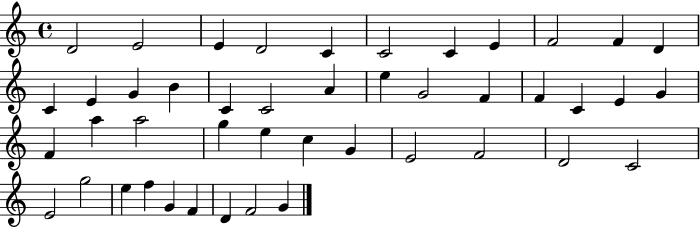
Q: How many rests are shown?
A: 0